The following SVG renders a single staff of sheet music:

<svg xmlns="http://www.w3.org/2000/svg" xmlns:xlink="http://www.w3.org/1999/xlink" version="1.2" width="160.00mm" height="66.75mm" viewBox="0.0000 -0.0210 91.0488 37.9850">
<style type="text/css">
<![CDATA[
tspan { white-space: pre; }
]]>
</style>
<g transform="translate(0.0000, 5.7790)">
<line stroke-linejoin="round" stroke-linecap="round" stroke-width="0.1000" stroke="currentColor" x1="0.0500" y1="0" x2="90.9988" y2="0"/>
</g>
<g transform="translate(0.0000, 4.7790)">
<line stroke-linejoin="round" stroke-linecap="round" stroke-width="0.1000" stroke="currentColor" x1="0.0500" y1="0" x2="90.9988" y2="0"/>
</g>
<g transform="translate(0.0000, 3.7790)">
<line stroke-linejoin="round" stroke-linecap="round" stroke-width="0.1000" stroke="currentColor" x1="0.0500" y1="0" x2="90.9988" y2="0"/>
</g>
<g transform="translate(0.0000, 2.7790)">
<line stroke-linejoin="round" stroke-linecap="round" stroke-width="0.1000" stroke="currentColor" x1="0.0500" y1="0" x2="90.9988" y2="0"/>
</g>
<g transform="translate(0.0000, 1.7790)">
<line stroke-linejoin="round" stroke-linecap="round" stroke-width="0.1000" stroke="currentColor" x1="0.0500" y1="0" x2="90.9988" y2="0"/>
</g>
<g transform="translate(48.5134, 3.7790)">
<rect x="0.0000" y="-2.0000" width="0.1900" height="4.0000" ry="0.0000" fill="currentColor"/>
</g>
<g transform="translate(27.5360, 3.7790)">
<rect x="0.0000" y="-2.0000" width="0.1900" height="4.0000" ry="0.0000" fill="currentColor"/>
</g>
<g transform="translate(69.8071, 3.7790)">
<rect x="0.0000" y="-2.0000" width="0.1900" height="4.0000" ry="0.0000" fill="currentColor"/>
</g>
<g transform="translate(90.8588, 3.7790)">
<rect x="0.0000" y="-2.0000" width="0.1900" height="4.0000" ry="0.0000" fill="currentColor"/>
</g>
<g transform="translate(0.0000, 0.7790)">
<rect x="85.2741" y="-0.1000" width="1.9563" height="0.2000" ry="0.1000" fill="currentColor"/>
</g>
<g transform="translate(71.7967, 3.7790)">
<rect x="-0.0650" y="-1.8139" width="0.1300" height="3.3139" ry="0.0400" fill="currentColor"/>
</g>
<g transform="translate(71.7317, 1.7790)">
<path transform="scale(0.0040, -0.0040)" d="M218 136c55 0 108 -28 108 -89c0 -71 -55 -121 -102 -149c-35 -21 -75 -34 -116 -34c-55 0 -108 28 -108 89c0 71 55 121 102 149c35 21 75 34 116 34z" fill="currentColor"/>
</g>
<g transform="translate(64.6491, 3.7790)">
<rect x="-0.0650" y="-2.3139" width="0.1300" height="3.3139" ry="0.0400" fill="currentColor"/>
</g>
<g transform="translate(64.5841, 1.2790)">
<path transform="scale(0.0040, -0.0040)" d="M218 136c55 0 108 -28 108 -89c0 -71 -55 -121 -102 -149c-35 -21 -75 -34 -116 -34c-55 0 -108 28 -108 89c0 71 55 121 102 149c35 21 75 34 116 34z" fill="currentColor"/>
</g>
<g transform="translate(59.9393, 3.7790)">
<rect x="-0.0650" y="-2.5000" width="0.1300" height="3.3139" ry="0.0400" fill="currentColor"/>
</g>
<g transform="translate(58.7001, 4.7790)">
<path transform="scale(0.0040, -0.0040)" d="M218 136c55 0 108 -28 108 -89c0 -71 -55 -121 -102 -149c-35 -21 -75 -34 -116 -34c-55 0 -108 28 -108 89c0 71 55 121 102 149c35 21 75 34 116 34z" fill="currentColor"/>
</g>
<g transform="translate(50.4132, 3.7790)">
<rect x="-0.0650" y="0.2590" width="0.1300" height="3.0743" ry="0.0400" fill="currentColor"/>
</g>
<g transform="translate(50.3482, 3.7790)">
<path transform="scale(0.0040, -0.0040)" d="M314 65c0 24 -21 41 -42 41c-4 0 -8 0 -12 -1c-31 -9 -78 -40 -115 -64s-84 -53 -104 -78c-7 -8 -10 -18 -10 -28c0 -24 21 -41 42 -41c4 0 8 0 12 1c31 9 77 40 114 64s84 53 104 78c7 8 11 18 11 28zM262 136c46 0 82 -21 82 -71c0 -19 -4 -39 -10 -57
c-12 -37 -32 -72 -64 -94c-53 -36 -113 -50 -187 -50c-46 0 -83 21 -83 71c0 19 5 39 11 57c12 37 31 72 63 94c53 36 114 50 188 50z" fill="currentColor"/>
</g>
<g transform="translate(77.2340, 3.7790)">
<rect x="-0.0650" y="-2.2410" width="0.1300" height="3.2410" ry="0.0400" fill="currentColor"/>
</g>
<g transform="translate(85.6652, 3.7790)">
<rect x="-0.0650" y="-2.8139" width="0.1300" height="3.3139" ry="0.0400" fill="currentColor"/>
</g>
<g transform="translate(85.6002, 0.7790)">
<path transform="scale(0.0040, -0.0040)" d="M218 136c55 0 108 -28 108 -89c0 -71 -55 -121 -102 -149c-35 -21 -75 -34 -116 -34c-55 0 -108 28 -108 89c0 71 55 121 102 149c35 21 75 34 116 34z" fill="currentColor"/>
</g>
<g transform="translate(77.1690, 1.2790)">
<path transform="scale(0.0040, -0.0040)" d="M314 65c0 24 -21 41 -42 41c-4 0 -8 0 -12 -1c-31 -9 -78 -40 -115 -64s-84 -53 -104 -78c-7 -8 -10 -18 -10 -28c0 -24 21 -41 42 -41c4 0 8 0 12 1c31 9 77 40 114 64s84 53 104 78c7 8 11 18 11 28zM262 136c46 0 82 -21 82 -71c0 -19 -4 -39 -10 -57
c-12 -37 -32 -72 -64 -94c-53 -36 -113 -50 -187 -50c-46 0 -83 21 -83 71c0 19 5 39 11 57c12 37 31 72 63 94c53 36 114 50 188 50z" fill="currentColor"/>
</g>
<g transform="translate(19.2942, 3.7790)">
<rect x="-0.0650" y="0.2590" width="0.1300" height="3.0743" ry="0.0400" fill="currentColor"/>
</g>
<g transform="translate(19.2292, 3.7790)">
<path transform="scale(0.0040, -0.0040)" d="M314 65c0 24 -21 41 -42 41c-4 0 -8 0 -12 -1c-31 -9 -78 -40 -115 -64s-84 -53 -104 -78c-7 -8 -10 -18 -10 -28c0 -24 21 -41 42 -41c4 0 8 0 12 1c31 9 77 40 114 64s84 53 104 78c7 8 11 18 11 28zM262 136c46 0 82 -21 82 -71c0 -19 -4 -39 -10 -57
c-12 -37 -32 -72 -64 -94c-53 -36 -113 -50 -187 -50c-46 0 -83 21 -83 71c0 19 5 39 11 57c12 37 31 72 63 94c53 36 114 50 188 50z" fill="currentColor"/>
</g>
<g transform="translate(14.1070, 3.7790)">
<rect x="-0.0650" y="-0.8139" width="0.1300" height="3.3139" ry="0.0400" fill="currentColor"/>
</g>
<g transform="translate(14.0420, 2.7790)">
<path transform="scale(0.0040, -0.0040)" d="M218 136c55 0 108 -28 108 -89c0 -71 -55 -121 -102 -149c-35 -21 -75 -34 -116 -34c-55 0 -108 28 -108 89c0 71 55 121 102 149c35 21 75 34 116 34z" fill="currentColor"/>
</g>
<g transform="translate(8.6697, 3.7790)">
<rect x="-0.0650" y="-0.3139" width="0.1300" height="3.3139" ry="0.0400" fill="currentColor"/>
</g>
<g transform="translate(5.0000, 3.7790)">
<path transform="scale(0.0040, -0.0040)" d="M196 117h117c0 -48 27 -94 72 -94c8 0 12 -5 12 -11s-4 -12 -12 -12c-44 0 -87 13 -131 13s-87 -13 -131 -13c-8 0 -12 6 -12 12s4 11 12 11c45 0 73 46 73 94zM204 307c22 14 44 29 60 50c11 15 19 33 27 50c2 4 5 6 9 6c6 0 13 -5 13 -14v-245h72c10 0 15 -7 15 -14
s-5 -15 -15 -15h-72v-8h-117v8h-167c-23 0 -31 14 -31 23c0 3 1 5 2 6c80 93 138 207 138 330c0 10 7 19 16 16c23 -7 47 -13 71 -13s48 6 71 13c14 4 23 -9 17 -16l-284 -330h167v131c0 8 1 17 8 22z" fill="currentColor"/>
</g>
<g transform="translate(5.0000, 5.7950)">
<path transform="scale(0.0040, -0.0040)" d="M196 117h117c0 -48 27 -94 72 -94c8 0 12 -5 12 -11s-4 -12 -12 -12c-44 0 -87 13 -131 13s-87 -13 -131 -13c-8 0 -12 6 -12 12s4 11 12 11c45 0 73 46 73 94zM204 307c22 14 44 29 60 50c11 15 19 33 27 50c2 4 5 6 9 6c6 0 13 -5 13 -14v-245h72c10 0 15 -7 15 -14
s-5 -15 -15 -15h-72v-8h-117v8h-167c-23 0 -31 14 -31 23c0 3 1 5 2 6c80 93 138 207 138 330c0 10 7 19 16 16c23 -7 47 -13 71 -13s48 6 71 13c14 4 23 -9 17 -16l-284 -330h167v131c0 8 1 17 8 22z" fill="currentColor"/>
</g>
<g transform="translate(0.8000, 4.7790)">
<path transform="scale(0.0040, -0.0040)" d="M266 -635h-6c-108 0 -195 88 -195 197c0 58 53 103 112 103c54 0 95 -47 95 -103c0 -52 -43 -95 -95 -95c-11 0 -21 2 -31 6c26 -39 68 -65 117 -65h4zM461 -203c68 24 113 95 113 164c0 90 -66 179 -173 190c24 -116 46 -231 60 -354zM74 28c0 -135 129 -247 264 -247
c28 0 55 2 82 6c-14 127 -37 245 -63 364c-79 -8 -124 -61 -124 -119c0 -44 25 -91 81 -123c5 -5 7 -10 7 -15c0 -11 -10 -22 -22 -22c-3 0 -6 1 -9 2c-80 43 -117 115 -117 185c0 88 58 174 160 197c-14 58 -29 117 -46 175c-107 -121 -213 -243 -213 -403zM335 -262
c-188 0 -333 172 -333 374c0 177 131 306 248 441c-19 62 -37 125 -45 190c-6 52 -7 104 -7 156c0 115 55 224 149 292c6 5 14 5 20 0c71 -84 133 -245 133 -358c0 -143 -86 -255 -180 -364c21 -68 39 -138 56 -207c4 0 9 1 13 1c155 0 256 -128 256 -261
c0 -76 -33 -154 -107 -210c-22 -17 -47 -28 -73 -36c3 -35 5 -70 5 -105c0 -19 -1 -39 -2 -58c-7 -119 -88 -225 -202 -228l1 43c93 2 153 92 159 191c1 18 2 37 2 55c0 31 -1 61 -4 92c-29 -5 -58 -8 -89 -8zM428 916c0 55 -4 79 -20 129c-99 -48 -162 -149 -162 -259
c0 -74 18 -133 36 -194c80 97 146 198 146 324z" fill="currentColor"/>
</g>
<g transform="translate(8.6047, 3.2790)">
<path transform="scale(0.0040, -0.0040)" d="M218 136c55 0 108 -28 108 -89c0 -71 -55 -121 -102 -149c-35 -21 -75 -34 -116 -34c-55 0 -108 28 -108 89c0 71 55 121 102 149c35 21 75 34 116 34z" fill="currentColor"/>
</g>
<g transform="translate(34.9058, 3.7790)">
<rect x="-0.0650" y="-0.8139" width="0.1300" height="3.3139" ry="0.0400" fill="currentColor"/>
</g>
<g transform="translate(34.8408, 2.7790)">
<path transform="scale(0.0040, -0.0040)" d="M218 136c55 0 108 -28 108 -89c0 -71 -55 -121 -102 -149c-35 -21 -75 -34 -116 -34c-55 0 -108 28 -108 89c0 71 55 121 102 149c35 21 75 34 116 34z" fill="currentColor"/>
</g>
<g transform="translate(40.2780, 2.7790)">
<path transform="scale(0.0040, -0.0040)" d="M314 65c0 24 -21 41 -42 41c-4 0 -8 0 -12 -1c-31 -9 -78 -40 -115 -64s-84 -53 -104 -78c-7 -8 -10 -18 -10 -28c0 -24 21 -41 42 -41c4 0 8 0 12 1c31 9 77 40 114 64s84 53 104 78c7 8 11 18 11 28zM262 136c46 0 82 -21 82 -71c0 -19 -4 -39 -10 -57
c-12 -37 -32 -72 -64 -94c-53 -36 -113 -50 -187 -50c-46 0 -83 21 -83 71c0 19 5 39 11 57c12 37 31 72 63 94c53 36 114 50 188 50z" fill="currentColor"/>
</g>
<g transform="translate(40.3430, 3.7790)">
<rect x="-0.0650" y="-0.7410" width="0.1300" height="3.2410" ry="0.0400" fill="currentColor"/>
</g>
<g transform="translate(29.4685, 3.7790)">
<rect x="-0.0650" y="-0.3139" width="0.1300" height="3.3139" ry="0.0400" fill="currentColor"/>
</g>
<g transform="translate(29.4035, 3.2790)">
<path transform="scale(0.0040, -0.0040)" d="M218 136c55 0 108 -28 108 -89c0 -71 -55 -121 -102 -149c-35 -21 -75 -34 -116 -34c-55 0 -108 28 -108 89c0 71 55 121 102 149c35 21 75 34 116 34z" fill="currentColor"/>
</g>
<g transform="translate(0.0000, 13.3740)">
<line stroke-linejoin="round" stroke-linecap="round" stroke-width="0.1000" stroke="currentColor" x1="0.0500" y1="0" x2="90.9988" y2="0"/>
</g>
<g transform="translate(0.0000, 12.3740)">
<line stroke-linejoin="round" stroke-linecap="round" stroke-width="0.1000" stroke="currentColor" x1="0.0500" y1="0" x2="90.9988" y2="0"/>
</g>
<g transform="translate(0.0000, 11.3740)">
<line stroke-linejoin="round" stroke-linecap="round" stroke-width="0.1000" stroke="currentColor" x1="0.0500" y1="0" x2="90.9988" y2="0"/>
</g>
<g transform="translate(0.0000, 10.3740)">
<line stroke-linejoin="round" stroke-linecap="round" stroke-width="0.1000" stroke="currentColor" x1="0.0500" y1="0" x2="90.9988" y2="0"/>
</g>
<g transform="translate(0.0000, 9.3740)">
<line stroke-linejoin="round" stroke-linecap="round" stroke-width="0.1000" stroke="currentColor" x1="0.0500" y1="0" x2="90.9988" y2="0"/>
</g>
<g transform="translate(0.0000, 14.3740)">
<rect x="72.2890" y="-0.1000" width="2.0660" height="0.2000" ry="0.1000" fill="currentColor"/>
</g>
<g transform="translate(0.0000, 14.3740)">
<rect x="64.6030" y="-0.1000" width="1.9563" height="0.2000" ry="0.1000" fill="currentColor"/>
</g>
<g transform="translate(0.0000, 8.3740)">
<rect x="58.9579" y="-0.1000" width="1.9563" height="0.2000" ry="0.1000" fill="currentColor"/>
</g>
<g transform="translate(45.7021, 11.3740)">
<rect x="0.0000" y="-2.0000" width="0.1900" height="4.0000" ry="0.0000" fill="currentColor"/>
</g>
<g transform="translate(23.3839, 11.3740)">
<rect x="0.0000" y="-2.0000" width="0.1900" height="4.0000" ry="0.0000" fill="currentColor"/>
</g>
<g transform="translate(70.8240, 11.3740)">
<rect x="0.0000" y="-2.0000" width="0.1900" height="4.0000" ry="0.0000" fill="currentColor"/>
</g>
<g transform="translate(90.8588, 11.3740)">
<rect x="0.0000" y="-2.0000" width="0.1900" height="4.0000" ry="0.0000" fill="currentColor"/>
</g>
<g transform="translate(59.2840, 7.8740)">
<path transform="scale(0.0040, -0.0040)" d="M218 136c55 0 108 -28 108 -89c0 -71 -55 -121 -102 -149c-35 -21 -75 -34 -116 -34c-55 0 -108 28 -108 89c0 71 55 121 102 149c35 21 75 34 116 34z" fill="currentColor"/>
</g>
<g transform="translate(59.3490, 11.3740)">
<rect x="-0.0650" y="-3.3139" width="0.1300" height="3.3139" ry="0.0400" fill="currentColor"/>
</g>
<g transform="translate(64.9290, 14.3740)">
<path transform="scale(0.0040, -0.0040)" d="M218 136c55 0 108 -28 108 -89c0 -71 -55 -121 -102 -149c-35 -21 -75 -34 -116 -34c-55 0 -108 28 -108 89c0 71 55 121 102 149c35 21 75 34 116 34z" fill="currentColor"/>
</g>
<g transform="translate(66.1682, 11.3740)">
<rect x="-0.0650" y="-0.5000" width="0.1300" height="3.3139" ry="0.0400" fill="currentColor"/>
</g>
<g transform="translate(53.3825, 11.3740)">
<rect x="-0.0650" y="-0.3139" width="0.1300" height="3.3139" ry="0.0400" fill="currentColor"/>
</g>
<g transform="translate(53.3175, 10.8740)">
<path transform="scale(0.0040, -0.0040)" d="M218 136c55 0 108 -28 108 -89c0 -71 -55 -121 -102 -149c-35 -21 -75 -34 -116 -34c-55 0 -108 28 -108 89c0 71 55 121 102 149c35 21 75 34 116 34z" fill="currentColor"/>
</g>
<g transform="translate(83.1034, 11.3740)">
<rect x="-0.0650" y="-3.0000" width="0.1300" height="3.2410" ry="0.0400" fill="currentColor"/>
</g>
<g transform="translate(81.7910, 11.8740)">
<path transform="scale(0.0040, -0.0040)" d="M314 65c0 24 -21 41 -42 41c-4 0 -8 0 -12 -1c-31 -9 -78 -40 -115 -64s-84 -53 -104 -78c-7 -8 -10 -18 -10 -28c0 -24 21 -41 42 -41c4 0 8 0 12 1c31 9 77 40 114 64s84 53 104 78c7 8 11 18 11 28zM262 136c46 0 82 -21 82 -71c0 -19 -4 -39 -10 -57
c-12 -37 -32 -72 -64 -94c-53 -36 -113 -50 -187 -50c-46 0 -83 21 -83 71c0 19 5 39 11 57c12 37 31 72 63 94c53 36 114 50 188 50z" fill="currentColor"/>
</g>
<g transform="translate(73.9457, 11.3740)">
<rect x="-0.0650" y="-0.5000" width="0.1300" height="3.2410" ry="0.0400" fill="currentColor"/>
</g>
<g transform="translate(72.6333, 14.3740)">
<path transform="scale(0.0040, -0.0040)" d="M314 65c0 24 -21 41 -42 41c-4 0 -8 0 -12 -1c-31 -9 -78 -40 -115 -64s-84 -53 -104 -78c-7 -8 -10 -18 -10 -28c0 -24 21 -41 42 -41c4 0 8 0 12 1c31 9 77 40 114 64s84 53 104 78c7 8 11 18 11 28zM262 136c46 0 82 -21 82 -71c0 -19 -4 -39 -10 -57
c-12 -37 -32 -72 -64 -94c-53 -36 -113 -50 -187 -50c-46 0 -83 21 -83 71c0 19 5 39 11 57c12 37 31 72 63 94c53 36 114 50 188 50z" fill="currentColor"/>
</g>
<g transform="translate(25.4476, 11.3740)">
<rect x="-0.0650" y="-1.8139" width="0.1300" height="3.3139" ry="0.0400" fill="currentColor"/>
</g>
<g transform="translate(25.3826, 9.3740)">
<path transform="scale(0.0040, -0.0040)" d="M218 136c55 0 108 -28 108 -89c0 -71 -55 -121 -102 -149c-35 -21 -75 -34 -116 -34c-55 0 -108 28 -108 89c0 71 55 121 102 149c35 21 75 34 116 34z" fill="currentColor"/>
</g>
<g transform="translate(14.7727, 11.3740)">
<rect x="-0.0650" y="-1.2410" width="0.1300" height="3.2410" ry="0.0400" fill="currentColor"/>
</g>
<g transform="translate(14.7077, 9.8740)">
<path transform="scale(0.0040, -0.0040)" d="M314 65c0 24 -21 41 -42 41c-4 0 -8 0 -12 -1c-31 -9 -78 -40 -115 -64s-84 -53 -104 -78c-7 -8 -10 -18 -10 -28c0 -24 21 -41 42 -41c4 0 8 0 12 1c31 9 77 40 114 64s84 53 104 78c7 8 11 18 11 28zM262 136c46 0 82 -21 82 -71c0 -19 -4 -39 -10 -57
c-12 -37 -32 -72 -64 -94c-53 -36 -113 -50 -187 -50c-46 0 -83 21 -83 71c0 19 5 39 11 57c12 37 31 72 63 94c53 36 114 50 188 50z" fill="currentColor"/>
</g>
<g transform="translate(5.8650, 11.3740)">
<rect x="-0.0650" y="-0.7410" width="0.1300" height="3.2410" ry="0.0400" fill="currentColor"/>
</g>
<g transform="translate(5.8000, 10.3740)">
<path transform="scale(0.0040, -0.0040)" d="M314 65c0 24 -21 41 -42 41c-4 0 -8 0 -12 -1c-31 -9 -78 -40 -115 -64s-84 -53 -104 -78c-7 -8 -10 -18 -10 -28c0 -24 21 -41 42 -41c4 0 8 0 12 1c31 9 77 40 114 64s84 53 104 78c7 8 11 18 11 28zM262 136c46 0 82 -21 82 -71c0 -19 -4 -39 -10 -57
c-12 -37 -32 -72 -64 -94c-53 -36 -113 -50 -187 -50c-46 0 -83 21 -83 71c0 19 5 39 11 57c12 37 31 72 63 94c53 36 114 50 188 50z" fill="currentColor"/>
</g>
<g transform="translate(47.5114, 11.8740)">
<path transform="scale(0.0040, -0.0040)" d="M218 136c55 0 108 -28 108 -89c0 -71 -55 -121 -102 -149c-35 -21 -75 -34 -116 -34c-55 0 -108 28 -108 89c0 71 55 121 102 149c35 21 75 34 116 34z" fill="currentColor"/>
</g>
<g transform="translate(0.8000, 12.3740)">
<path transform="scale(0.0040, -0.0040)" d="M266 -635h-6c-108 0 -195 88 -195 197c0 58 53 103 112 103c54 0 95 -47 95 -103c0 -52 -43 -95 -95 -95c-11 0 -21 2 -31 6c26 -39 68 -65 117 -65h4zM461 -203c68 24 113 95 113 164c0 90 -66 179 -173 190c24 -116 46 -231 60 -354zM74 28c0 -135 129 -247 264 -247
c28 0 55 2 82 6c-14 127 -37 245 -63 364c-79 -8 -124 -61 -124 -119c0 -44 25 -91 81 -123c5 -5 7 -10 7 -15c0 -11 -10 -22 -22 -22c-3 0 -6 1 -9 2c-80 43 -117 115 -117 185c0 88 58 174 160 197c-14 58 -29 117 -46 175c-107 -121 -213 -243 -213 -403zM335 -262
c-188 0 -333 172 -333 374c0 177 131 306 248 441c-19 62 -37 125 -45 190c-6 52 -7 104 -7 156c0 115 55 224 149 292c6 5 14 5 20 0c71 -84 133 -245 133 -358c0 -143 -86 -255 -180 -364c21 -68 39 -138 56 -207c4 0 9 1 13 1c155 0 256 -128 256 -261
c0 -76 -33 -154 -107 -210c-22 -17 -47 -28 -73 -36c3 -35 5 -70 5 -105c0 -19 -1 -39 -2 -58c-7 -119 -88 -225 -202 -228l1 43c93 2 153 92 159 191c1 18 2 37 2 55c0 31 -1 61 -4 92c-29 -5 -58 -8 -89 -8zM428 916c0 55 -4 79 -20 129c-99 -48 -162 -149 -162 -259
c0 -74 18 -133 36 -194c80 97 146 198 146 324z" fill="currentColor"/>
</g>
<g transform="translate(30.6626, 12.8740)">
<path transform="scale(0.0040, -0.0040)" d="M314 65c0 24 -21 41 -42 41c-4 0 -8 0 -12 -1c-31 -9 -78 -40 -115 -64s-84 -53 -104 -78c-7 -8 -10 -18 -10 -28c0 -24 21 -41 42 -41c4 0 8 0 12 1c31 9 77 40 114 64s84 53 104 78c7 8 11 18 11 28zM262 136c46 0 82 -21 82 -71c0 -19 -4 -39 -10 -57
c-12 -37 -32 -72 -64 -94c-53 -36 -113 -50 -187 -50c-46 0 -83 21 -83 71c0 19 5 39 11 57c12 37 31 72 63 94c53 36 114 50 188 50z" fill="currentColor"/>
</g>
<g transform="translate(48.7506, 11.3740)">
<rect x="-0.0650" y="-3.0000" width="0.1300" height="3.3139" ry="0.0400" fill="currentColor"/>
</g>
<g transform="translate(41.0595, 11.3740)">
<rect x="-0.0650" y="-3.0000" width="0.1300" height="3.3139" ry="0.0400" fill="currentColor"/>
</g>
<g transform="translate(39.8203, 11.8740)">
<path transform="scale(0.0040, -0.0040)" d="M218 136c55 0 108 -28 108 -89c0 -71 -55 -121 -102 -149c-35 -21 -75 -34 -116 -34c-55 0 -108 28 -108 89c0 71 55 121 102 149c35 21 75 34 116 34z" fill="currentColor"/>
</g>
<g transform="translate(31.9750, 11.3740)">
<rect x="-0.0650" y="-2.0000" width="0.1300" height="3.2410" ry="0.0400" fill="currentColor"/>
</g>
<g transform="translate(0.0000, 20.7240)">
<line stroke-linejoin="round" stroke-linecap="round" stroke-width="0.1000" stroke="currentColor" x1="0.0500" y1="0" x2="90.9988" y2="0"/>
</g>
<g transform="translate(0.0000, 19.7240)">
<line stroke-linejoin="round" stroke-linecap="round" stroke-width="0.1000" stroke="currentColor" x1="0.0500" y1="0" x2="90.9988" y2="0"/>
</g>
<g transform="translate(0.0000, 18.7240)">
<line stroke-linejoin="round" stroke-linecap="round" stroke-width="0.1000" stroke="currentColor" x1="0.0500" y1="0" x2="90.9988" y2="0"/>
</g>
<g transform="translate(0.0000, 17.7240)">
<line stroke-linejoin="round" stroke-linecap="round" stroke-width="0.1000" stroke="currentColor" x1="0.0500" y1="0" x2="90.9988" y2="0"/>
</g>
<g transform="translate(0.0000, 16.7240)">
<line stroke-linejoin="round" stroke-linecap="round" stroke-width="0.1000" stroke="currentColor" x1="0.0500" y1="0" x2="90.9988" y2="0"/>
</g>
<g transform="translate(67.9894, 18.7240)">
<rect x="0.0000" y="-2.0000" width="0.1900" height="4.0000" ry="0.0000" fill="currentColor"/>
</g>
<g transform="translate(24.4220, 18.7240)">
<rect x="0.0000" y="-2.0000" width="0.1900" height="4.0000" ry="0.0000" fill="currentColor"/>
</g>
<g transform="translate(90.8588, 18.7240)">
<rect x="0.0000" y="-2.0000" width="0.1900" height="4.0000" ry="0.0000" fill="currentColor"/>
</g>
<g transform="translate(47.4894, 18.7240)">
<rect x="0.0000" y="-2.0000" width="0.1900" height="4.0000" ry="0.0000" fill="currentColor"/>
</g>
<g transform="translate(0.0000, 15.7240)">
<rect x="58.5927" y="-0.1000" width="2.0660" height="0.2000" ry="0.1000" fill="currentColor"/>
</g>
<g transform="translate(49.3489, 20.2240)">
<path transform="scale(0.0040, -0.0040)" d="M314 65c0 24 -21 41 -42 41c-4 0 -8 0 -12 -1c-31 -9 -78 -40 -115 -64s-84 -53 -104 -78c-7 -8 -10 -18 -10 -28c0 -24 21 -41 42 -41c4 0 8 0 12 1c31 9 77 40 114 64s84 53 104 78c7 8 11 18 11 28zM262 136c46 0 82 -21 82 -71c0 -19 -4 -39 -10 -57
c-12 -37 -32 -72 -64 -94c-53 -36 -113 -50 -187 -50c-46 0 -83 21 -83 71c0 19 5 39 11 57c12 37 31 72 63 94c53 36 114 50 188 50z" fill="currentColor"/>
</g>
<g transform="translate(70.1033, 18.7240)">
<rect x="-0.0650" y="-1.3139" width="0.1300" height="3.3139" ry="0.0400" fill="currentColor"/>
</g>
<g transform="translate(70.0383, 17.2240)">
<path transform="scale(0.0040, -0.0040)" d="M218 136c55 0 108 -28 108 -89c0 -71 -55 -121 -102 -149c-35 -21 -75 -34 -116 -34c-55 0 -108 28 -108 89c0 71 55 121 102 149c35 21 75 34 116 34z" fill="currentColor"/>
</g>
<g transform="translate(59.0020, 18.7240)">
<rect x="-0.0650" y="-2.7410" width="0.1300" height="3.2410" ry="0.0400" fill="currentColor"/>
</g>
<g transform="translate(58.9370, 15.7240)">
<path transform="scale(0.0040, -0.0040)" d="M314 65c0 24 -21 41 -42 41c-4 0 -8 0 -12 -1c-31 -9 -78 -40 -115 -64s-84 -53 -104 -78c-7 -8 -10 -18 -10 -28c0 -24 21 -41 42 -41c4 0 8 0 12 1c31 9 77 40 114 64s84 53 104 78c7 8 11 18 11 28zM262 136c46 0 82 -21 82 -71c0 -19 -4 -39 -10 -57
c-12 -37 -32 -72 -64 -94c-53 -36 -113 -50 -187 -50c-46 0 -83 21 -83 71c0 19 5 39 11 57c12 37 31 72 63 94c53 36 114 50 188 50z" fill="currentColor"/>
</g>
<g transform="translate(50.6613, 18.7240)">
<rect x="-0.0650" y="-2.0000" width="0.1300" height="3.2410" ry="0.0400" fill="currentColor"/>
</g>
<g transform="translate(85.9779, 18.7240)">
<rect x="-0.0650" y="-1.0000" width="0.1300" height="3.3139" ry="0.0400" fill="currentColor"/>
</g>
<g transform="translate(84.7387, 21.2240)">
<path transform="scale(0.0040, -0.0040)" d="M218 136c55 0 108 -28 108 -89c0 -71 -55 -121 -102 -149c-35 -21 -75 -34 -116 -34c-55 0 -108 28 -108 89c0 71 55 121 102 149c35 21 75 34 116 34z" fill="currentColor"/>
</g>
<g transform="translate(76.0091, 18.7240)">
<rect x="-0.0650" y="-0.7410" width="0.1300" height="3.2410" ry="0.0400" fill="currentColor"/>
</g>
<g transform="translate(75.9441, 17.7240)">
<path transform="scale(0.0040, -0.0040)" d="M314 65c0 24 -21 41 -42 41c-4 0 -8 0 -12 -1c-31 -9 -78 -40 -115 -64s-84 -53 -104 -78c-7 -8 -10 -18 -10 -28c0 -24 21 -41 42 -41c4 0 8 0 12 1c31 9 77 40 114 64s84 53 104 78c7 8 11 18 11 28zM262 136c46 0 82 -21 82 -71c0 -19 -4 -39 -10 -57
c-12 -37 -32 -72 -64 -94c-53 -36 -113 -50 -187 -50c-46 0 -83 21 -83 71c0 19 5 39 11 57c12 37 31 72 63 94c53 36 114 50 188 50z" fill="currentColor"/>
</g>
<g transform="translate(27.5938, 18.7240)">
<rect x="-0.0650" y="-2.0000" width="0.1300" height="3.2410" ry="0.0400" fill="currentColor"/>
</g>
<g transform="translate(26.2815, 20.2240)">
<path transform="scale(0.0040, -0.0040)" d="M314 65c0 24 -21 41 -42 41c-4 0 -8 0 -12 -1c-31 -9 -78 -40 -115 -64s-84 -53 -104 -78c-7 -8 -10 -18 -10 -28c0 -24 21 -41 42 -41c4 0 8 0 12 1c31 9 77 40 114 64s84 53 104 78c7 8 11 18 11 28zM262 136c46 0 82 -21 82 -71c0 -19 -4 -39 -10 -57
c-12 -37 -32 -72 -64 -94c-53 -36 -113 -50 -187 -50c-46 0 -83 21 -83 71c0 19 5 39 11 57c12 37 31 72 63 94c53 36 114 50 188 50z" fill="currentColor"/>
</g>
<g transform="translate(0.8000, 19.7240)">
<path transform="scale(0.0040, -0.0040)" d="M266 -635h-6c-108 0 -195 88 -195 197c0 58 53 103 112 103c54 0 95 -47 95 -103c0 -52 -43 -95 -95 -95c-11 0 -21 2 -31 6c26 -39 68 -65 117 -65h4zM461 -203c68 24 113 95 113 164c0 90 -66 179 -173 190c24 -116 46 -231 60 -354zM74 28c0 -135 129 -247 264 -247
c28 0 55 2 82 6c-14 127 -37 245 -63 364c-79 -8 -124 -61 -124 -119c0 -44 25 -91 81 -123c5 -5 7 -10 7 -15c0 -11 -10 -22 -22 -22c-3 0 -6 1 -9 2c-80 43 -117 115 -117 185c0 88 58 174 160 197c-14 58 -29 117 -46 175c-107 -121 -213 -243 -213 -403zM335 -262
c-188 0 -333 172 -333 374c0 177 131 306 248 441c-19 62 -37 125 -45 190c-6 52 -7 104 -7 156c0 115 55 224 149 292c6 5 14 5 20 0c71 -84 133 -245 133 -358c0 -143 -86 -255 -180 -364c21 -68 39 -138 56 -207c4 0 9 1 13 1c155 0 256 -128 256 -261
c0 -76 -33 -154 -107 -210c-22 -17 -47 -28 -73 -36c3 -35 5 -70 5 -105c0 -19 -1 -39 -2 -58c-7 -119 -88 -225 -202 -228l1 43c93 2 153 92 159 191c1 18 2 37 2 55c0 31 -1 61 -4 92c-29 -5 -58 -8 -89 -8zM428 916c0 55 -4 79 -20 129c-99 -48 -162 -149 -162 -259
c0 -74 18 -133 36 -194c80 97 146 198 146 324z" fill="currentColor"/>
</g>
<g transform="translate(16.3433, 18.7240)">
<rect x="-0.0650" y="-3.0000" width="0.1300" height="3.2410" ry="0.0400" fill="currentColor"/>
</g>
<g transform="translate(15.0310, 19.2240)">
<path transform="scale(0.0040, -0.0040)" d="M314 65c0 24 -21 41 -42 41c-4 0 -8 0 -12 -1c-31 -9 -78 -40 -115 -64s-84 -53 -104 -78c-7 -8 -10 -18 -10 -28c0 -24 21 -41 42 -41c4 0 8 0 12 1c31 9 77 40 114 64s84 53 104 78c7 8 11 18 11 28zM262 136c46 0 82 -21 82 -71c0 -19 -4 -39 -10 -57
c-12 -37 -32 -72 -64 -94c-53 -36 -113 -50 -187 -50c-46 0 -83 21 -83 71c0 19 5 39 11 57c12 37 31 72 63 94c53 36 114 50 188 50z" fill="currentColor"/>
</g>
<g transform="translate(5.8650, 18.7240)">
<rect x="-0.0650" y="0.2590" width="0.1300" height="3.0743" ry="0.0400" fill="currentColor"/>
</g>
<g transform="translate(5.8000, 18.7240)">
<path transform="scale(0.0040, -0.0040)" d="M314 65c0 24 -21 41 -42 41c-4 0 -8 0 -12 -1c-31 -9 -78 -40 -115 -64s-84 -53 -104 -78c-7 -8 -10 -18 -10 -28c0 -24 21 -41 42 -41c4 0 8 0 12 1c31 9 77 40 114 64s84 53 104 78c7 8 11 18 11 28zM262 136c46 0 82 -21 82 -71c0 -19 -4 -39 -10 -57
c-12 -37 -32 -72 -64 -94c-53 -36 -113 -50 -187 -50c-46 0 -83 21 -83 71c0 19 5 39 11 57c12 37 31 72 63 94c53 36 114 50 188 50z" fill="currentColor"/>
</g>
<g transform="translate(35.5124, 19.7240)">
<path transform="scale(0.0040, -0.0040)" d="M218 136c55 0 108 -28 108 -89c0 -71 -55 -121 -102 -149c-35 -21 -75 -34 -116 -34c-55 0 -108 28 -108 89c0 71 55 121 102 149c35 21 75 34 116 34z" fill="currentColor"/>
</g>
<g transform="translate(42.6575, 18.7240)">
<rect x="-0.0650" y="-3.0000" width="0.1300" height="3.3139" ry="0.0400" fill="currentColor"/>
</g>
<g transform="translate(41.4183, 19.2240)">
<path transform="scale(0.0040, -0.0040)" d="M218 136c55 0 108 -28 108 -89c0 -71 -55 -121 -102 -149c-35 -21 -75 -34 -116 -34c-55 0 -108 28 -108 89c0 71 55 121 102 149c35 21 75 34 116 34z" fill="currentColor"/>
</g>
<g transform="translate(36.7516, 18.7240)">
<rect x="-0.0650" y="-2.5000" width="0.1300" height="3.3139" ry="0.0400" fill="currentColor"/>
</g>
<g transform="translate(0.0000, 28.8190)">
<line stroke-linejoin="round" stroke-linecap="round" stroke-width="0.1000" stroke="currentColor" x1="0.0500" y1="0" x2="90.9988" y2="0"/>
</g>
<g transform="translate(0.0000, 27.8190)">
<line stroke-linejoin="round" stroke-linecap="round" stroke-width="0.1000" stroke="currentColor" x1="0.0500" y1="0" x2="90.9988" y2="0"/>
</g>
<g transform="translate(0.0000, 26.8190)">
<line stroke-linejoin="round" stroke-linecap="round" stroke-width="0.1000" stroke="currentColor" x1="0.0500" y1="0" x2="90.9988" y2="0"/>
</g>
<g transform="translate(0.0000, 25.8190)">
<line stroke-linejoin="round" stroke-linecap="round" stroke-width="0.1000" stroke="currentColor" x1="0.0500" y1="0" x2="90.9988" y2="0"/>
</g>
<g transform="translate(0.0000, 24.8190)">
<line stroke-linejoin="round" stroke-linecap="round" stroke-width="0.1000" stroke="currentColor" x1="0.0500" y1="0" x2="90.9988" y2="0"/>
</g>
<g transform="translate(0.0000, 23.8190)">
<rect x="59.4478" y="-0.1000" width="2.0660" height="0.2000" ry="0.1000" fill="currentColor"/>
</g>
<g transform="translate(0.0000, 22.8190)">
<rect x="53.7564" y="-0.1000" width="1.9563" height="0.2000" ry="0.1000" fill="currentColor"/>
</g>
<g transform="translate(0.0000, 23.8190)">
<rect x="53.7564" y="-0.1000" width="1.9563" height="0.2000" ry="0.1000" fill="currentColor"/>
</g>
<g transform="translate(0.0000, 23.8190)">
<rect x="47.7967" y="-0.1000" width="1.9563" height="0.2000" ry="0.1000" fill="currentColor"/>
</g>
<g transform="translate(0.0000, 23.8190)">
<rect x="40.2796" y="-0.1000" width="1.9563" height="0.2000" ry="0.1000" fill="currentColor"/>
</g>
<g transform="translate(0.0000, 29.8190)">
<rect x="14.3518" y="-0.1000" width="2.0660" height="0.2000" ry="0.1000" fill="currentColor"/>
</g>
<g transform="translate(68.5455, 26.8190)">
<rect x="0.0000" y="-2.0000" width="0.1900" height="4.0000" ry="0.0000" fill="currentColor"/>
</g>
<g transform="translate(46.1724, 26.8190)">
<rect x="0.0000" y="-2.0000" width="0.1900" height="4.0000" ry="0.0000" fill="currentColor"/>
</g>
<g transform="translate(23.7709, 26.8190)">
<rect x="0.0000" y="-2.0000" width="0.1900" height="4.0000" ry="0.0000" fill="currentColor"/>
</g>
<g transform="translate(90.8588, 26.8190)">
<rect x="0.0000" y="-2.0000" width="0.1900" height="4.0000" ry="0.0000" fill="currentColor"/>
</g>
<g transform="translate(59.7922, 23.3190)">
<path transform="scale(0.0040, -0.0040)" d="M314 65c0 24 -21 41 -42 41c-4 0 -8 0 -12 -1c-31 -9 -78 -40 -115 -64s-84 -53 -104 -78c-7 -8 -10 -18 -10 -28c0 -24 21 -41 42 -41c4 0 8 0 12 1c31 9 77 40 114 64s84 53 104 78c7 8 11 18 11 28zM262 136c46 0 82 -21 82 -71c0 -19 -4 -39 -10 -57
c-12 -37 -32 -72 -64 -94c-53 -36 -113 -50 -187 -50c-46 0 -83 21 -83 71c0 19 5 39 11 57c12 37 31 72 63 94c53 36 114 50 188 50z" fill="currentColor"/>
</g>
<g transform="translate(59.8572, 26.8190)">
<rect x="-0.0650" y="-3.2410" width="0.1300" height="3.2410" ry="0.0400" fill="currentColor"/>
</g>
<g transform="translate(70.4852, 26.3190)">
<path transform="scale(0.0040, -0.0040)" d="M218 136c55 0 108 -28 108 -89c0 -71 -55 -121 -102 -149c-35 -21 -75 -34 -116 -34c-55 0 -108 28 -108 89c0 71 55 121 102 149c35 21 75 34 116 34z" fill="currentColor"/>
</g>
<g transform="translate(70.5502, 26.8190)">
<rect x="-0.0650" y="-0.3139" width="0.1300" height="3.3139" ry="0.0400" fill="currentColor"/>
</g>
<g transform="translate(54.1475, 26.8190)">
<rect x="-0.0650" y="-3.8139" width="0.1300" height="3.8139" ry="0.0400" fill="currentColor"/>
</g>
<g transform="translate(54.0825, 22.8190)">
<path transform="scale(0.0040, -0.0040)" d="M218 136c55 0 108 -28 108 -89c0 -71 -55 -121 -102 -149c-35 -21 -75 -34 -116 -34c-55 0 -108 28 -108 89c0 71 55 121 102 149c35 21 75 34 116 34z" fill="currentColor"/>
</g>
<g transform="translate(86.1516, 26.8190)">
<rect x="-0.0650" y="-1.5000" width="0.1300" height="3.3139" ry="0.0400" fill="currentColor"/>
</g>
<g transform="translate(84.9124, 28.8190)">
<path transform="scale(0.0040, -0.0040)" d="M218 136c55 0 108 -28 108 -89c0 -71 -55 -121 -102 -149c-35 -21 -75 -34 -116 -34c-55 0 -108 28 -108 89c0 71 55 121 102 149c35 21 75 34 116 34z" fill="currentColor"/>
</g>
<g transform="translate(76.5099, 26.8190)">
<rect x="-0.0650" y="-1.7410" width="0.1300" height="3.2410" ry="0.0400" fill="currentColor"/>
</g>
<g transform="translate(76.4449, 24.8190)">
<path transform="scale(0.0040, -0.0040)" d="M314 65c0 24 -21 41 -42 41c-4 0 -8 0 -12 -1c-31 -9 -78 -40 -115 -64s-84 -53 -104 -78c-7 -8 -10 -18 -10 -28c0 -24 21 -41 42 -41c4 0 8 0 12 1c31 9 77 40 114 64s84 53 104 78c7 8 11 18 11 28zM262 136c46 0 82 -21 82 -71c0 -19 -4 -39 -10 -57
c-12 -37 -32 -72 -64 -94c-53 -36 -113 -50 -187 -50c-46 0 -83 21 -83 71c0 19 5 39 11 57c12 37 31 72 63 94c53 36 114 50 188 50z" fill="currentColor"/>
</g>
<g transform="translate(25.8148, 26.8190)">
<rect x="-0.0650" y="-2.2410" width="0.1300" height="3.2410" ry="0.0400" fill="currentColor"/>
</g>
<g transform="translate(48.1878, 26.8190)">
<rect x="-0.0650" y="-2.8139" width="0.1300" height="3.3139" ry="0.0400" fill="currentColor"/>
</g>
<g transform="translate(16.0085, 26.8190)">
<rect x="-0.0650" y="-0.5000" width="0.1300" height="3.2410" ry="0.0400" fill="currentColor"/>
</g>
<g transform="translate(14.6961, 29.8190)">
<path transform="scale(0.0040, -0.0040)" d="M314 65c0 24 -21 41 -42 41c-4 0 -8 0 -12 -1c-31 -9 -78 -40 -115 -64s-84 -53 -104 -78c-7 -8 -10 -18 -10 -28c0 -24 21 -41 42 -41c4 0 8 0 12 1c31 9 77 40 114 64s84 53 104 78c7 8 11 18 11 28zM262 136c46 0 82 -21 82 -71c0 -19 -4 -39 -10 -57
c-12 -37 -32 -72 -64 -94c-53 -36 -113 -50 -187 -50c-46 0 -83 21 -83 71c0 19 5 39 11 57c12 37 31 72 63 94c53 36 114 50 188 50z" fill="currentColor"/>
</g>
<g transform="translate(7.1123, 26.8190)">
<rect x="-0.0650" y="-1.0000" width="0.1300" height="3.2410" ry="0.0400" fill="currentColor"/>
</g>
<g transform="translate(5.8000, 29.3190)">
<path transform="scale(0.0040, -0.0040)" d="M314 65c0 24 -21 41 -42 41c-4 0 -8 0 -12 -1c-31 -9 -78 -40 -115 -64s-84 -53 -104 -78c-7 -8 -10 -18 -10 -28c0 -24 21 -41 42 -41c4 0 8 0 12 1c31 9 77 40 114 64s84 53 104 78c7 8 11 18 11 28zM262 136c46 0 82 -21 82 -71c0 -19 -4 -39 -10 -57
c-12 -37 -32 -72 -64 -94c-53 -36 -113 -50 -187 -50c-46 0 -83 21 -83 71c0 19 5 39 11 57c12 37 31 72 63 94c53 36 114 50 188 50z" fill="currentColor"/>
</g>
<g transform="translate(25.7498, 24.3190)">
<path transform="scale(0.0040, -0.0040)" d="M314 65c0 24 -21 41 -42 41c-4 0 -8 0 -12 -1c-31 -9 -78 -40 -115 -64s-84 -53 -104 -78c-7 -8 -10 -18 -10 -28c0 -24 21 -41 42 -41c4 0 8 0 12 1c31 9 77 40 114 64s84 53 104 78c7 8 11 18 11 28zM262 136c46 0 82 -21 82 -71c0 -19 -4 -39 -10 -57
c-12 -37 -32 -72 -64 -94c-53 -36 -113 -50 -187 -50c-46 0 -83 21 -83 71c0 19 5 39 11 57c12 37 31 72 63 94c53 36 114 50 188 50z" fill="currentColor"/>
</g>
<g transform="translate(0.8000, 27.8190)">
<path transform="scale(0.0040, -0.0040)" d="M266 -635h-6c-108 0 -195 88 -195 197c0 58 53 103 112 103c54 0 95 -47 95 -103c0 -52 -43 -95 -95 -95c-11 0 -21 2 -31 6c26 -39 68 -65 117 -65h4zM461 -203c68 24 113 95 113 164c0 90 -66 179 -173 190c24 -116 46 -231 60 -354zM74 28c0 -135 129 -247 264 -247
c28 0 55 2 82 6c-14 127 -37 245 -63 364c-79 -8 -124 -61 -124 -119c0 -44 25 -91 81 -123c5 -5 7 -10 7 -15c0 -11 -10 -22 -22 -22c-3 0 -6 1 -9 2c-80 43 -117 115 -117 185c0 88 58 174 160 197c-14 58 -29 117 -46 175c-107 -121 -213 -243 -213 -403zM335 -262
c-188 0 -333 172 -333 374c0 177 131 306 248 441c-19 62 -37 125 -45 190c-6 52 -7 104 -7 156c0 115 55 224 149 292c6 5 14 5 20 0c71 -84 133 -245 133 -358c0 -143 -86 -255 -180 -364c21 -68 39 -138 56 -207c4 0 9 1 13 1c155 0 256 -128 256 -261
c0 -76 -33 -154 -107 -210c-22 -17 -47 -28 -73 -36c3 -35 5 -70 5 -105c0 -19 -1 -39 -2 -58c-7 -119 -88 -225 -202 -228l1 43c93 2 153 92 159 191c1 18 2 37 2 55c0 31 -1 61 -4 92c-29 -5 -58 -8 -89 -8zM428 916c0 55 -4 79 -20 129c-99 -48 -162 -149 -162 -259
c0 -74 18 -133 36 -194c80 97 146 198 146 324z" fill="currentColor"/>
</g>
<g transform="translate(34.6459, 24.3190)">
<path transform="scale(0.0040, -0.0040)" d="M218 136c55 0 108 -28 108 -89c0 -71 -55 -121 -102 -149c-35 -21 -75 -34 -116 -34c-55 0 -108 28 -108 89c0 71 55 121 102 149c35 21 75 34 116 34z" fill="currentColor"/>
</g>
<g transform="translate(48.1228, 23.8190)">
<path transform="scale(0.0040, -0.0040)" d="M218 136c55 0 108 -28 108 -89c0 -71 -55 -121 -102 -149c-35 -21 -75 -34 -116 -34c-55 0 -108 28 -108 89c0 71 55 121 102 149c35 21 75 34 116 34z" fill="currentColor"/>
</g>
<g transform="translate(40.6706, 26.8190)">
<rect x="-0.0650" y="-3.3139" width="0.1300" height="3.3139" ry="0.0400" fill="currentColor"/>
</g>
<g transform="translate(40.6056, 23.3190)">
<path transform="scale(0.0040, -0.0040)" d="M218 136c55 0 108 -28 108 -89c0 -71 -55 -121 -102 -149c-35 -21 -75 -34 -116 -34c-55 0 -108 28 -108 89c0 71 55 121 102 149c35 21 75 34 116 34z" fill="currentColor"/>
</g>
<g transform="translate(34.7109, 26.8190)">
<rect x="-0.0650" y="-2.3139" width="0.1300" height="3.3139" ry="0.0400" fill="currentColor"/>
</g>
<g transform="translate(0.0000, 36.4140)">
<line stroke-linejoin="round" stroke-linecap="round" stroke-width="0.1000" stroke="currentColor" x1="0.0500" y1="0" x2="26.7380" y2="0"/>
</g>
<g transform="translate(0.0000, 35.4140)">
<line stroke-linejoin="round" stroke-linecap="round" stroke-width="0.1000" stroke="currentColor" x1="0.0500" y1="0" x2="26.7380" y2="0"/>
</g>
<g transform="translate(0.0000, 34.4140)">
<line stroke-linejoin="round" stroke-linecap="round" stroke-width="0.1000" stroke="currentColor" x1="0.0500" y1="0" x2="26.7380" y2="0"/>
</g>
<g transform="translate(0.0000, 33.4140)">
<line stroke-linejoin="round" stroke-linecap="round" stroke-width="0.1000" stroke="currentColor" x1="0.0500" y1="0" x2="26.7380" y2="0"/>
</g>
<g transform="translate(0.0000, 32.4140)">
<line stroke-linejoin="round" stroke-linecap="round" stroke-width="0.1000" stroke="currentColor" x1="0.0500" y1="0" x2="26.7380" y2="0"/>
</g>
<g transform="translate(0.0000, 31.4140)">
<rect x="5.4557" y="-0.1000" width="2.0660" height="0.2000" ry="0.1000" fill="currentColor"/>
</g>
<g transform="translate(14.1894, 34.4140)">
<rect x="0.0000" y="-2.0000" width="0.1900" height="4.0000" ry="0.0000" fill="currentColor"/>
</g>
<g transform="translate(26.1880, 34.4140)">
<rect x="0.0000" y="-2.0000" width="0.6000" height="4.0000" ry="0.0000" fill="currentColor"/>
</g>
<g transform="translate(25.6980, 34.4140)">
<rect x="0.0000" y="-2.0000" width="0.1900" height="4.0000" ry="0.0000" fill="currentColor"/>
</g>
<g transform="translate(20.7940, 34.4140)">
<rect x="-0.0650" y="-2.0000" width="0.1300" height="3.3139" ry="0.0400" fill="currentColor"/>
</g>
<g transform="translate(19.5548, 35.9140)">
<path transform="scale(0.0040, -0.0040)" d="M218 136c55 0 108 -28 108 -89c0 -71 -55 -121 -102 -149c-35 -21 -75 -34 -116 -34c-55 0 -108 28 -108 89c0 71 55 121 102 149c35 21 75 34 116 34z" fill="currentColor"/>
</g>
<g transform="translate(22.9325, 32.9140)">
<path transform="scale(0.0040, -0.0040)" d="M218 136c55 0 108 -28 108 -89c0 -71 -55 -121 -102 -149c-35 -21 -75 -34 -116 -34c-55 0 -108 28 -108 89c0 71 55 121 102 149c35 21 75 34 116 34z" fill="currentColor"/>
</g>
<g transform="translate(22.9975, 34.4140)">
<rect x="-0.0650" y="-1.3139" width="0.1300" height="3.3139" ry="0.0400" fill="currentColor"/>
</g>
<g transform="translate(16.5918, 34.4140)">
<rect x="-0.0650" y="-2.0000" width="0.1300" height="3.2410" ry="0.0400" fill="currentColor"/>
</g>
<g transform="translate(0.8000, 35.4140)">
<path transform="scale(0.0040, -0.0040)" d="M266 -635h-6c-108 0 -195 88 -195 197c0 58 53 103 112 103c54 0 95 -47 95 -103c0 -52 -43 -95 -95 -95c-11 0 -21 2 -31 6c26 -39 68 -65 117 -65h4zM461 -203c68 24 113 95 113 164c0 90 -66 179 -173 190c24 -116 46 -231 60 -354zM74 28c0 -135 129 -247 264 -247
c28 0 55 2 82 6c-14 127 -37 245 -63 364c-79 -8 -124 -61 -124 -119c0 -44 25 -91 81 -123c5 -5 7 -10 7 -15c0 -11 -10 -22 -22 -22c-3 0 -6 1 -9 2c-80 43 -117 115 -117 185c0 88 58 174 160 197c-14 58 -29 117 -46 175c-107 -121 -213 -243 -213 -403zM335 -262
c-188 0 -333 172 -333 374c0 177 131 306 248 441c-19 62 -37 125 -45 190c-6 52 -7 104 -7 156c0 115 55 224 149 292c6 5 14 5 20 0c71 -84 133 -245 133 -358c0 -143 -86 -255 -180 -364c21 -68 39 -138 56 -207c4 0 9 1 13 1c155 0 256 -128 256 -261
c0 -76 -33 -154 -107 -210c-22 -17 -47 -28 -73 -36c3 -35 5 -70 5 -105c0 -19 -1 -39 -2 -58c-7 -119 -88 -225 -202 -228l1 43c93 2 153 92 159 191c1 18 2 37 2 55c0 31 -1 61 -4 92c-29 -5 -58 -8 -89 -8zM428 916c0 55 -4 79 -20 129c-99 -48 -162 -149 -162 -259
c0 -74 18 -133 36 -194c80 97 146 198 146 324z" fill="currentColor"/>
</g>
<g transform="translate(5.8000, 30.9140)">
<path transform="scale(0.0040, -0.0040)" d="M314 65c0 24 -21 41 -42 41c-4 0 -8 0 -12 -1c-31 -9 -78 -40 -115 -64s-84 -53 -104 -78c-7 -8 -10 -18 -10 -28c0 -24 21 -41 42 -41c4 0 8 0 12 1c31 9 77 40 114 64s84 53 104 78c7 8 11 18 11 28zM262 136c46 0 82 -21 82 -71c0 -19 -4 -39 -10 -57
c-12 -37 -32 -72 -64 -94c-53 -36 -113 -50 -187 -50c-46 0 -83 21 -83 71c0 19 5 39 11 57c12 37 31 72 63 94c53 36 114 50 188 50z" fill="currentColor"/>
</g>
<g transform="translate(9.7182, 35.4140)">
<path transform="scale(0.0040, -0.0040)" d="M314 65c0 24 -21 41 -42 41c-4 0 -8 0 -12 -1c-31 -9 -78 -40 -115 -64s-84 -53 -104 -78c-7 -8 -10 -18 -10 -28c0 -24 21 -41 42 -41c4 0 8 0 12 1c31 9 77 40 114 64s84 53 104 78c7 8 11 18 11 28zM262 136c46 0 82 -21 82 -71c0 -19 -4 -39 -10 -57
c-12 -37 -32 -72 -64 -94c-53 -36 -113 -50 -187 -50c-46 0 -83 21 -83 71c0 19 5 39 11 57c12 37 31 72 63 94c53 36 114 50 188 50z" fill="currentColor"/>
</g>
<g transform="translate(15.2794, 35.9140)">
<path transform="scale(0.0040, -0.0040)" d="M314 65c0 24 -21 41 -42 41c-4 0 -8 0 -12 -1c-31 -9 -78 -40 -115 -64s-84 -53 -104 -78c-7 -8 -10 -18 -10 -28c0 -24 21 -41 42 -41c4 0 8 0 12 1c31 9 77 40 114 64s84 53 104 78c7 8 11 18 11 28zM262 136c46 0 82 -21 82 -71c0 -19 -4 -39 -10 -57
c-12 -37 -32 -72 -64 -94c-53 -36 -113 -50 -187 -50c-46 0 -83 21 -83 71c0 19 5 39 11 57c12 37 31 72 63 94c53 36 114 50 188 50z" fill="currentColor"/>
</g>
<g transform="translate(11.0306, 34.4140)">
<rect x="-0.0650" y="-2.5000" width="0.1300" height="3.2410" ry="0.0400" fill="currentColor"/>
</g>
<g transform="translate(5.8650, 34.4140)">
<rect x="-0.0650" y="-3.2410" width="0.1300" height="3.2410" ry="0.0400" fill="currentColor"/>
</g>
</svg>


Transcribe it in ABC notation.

X:1
T:
M:4/4
L:1/8
K:C
c2 d2 B4 | c2 d2 d4 | B4 G2 g2 | f2 g4 a2 |
d4 e4 | f2 F4 A2 | A2 c2 b2 C2 | C4 A4 |
B4 A4 | F4 G2 A2 | F4 a4 | e2 d4 D2 |
D4 C4 | g4 g2 b2 | a2 c'2 b4 | c2 f4 E2 |
b4 G4 | F4 F2 e2 |]